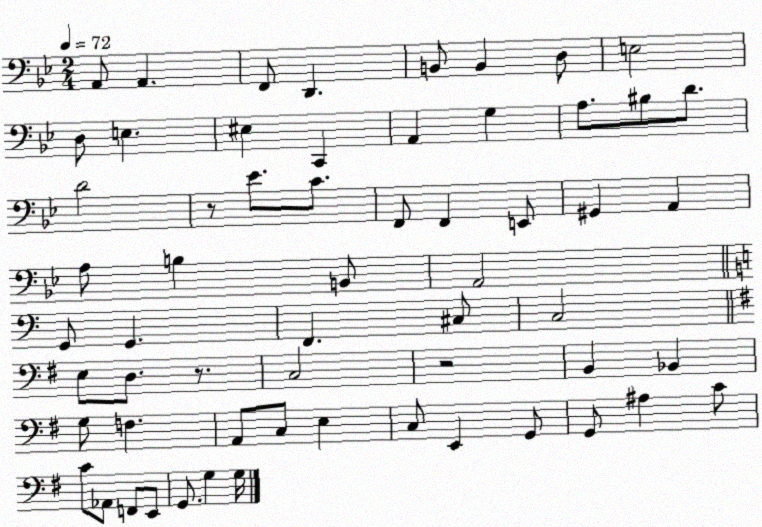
X:1
T:
M:2/4
L:1/8
Q:1/4=72
K:Bb clef=bass
A,, A,,3 | F,, D,,3 | =B,, =B,,2 D, | =E,4 |
D, =E,3 | ^E,2 C,,2 | A,,2 G,2 | A,3/2 ^B, D3/2 |
D4 | z E3/2 C3/2 | F,, F,,2 =E,, | ^G,,2 A,,2 |
A, =B,2 =B,, | A,,4 ||
K:Am clef=bass
G,, G,,3 | F,,3 ^C, | C,4 ||
K:Em clef=bass
E, D,3/2 z3/2 | C,4 | z4 | B,,2 _B,,2 |
G, =F,3 | A,, C, E,2 | C, E,,2 G,, | G,, ^A,2 C |
C _A,, =F,, E,, | G,,3/2 G,2 G,/2 |]